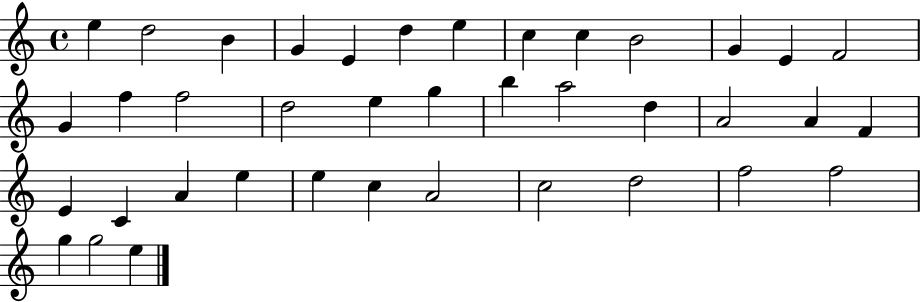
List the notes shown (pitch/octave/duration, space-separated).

E5/q D5/h B4/q G4/q E4/q D5/q E5/q C5/q C5/q B4/h G4/q E4/q F4/h G4/q F5/q F5/h D5/h E5/q G5/q B5/q A5/h D5/q A4/h A4/q F4/q E4/q C4/q A4/q E5/q E5/q C5/q A4/h C5/h D5/h F5/h F5/h G5/q G5/h E5/q